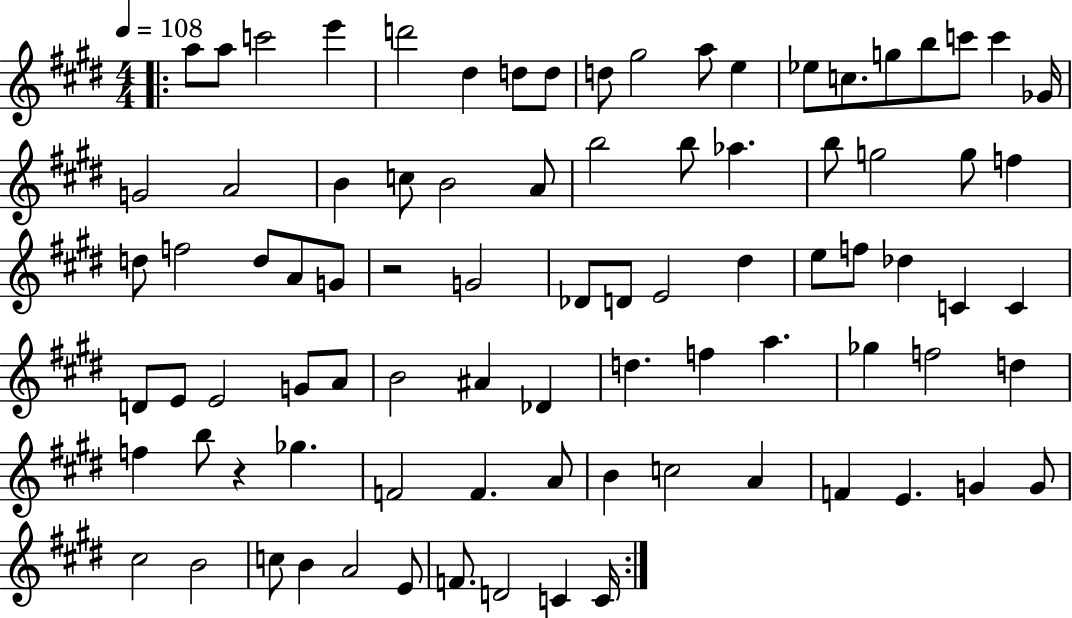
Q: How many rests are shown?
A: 2